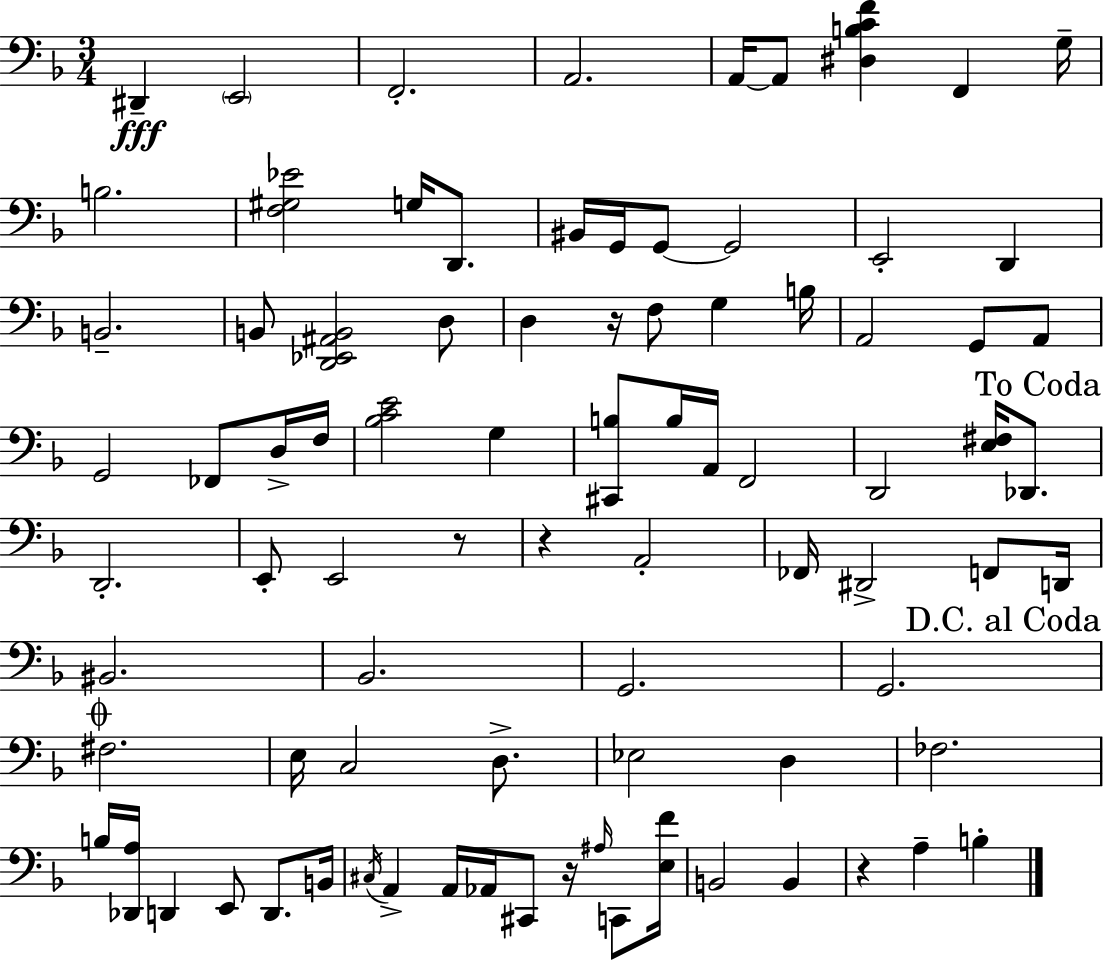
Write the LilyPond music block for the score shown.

{
  \clef bass
  \numericTimeSignature
  \time 3/4
  \key d \minor
  dis,4--\fff \parenthesize e,2 | f,2.-. | a,2. | a,16~ a,8 <dis b c' f'>4 f,4 g16-- | \break b2. | <f gis ees'>2 g16 d,8. | bis,16 g,16 g,8~ g,2 | e,2-. d,4 | \break b,2.-- | b,8 <d, ees, ais, b,>2 d8 | d4 r16 f8 g4 b16 | a,2 g,8 a,8 | \break g,2 fes,8 d16-> f16 | <bes c' e'>2 g4 | <cis, b>8 b16 a,16 f,2 | d,2 <e fis>16 des,8. | \break \once \override Score.RehearsalMark.break-visibility = #begin-of-line-invisible \once \override Score.RehearsalMark.self-alignment-X = #RIGHT \mark "To Coda" d,2.-. | e,8-. e,2 r8 | r4 a,2-. | fes,16 dis,2-> f,8 d,16 | \break bis,2. | bes,2. | g,2. | g,2. | \break \once \override Score.RehearsalMark.break-visibility = #begin-of-line-invisible \once \override Score.RehearsalMark.self-alignment-X = #RIGHT \mark "D.C. al Coda" <>^\markup { \musicglyph "scripts.coda" } fis2. | e16 c2 d8.-> | ees2 d4 | fes2. | \break b16 <des, a>16 d,4 e,8 d,8. b,16 | \acciaccatura { cis16 } a,4-> a,16 aes,16 cis,8 r16 \grace { ais16 } c,8 <e f'>16 | b,2 b,4 | r4 a4-- b4-. | \break \bar "|."
}